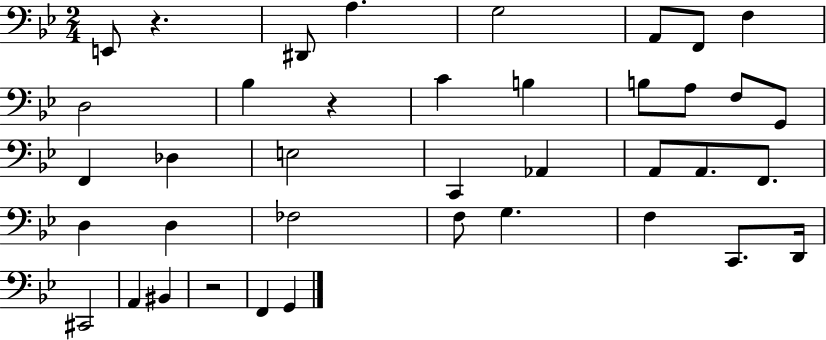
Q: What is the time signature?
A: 2/4